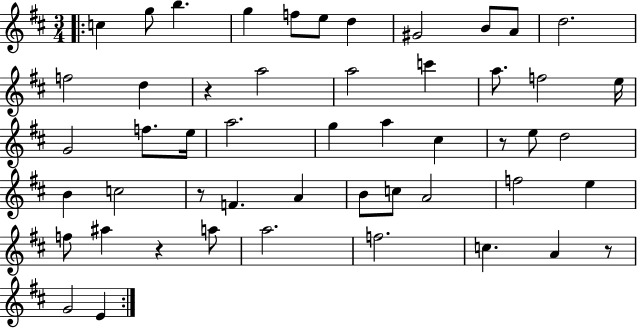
C5/q G5/e B5/q. G5/q F5/e E5/e D5/q G#4/h B4/e A4/e D5/h. F5/h D5/q R/q A5/h A5/h C6/q A5/e. F5/h E5/s G4/h F5/e. E5/s A5/h. G5/q A5/q C#5/q R/e E5/e D5/h B4/q C5/h R/e F4/q. A4/q B4/e C5/e A4/h F5/h E5/q F5/e A#5/q R/q A5/e A5/h. F5/h. C5/q. A4/q R/e G4/h E4/q